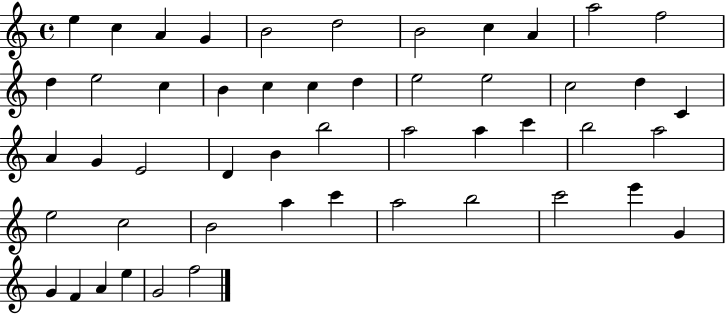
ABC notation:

X:1
T:
M:C
L:1/8
K:C
e2 c2 A2 G2 | B4 d4 | B4 c2 A2 | a4 f4 |
d2 e4 c2 | B2 c2 c2 d2 | e4 e4 | c4 d2 C2 |
A2 G2 E4 | D2 B2 b4 | a4 a2 c'2 | b4 a4 |
e4 c4 | B4 a2 c'2 | a4 b4 | c'4 e'2 G2 |
G2 F2 A2 e2 | G4 f4 |]